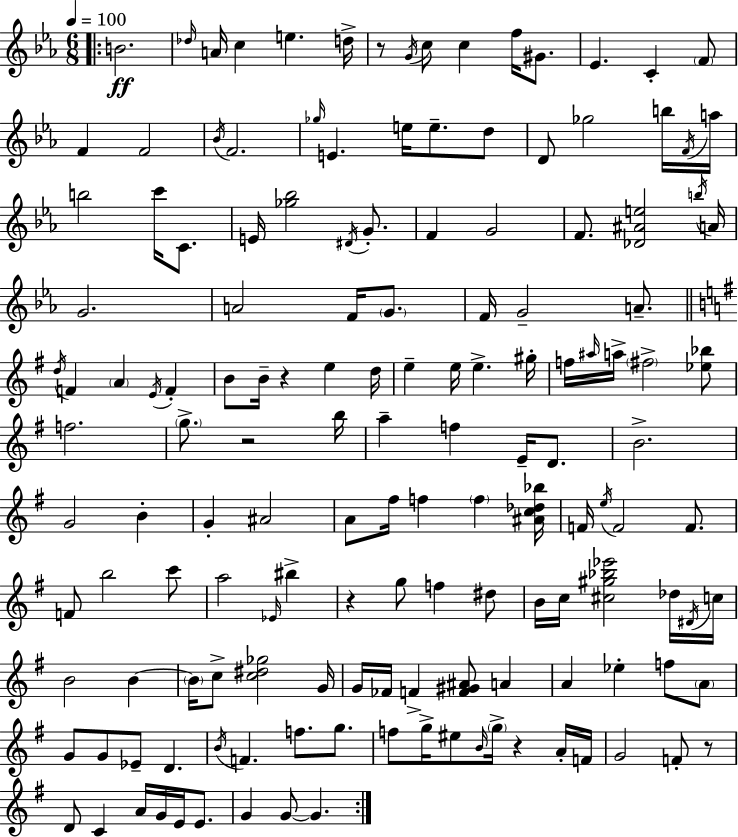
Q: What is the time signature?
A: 6/8